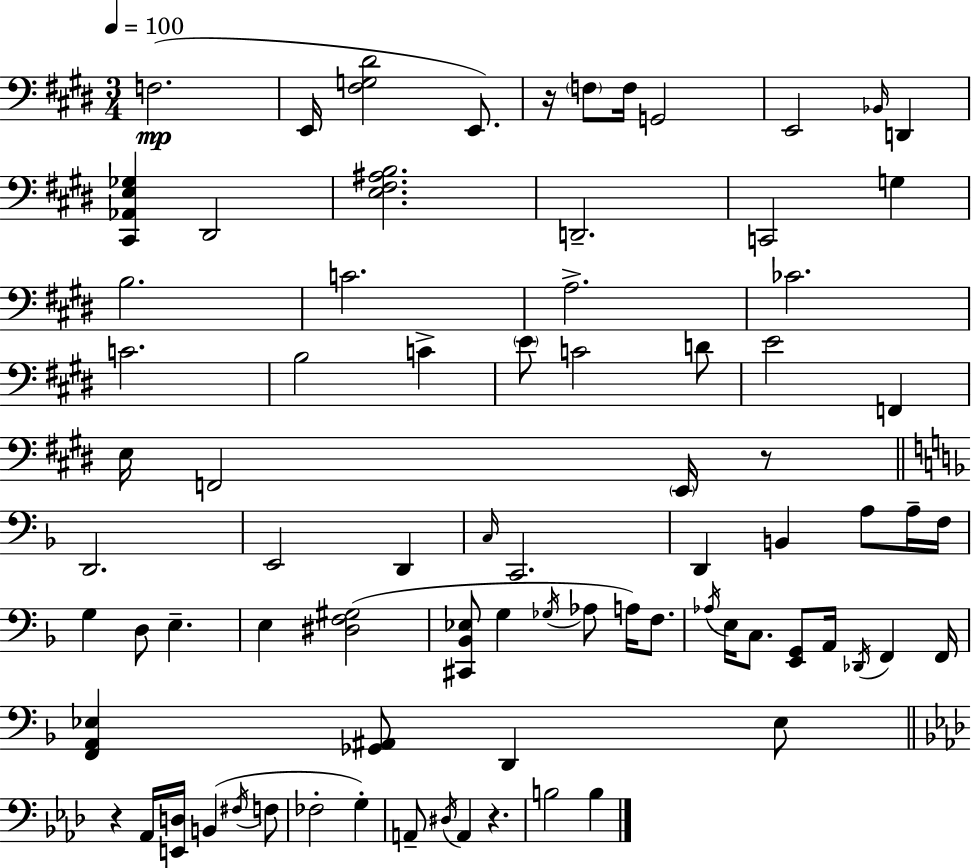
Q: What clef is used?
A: bass